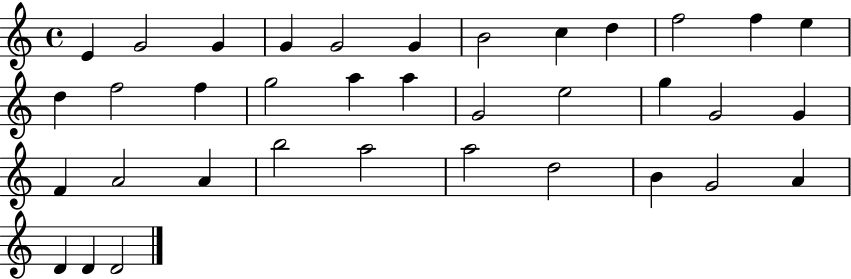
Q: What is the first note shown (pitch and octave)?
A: E4